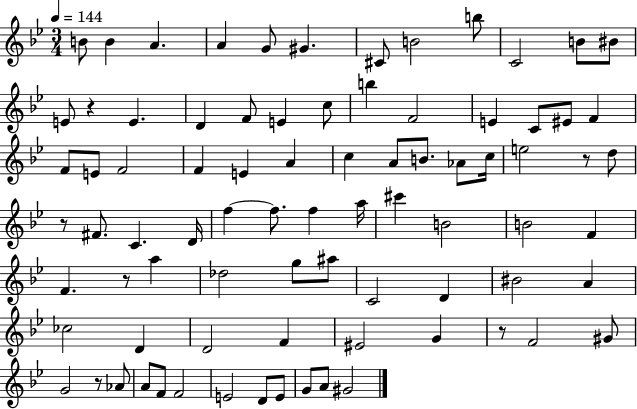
{
  \clef treble
  \numericTimeSignature
  \time 3/4
  \key bes \major
  \tempo 4 = 144
  b'8 b'4 a'4. | a'4 g'8 gis'4. | cis'8 b'2 b''8 | c'2 b'8 bis'8 | \break e'8 r4 e'4. | d'4 f'8 e'4 c''8 | b''4 f'2 | e'4 c'8 eis'8 f'4 | \break f'8 e'8 f'2 | f'4 e'4 a'4 | c''4 a'8 b'8. aes'8 c''16 | e''2 r8 d''8 | \break r8 fis'8. c'4. d'16 | f''4~ f''8. f''4 a''16 | cis'''4 b'2 | b'2 f'4 | \break f'4. r8 a''4 | des''2 g''8 ais''8 | c'2 d'4 | bis'2 a'4 | \break ces''2 d'4 | d'2 f'4 | eis'2 g'4 | r8 f'2 gis'8 | \break g'2 r8 aes'8 | a'8 f'8 f'2 | e'2 d'8 e'8 | g'8 a'8 gis'2 | \break \bar "|."
}